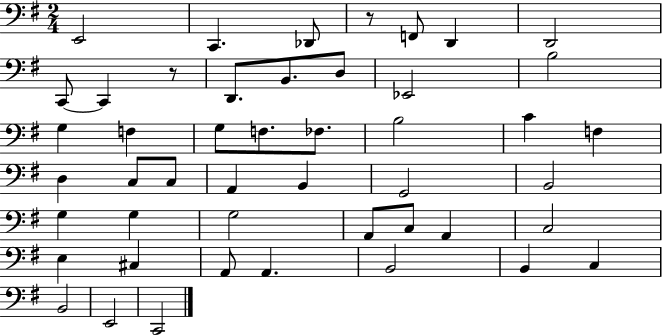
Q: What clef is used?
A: bass